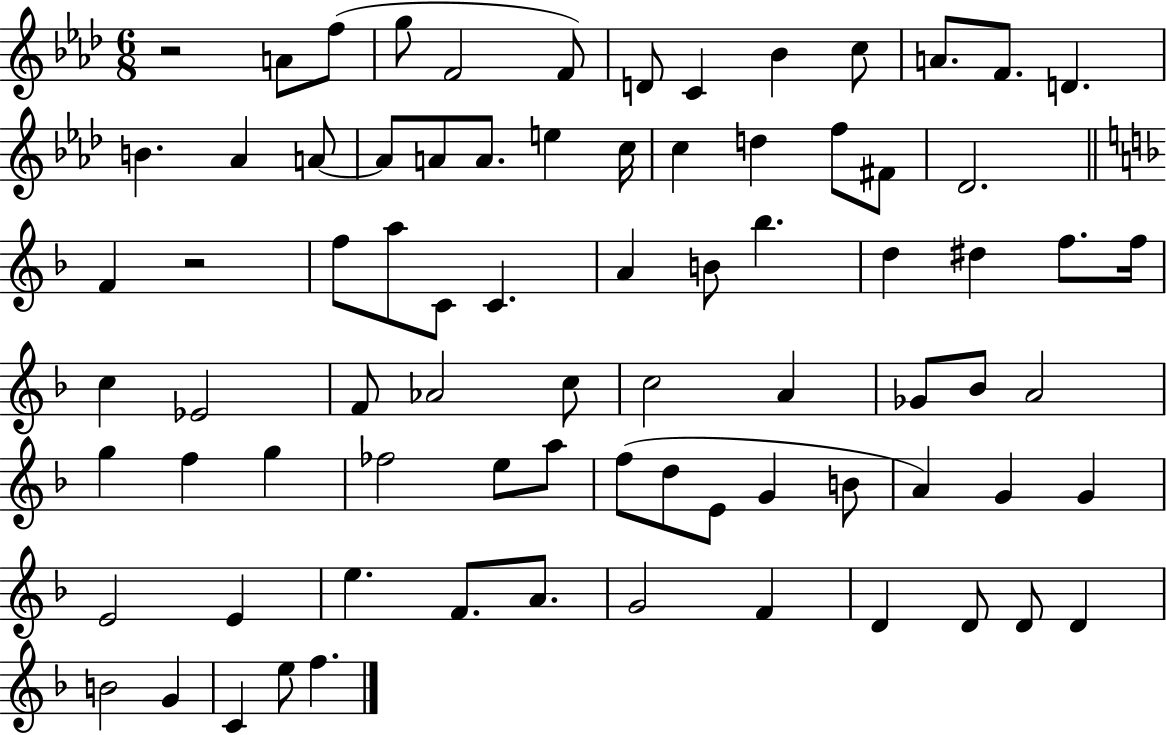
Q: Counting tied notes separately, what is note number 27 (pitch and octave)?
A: F5